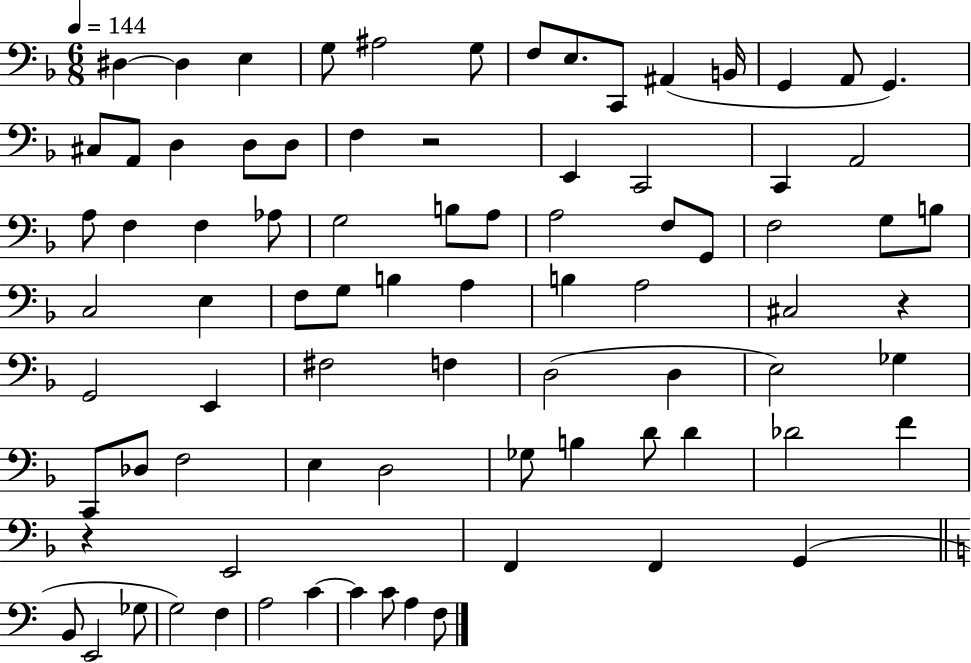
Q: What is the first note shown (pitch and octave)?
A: D#3